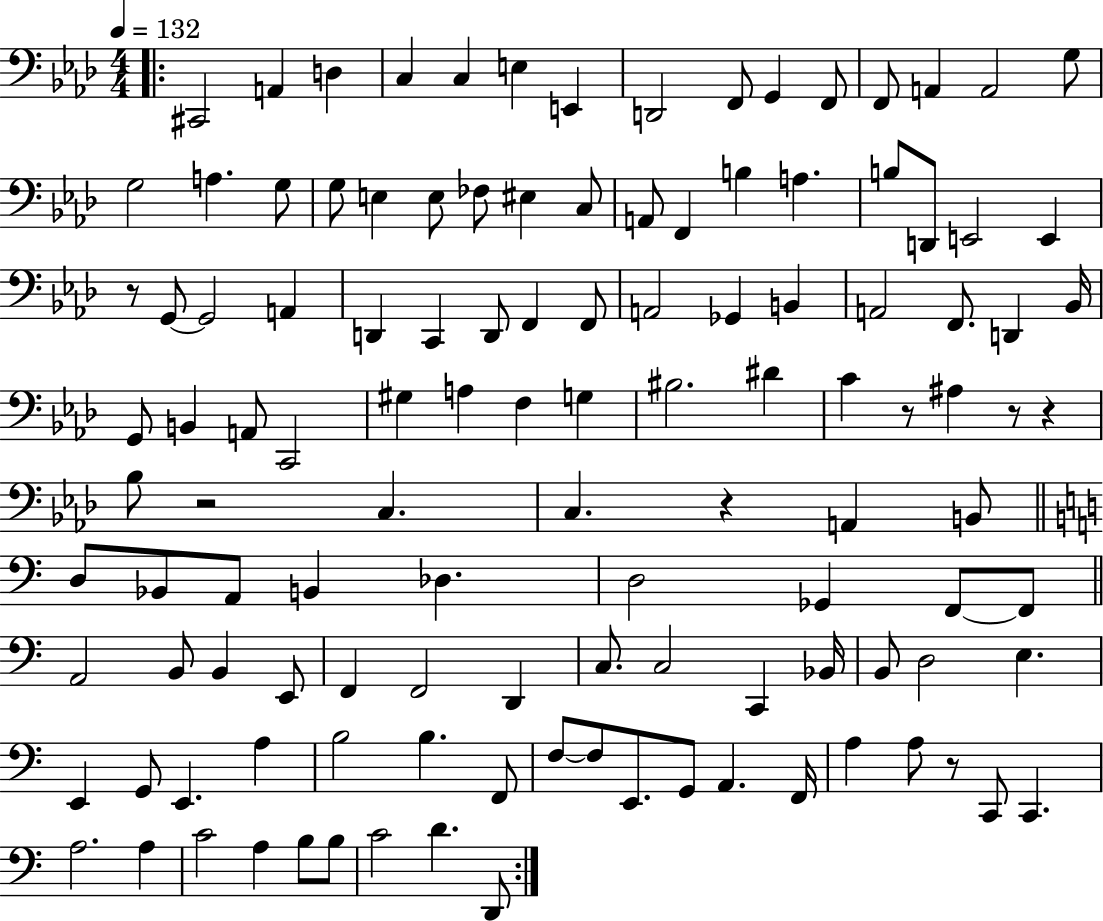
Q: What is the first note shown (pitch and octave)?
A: C#2